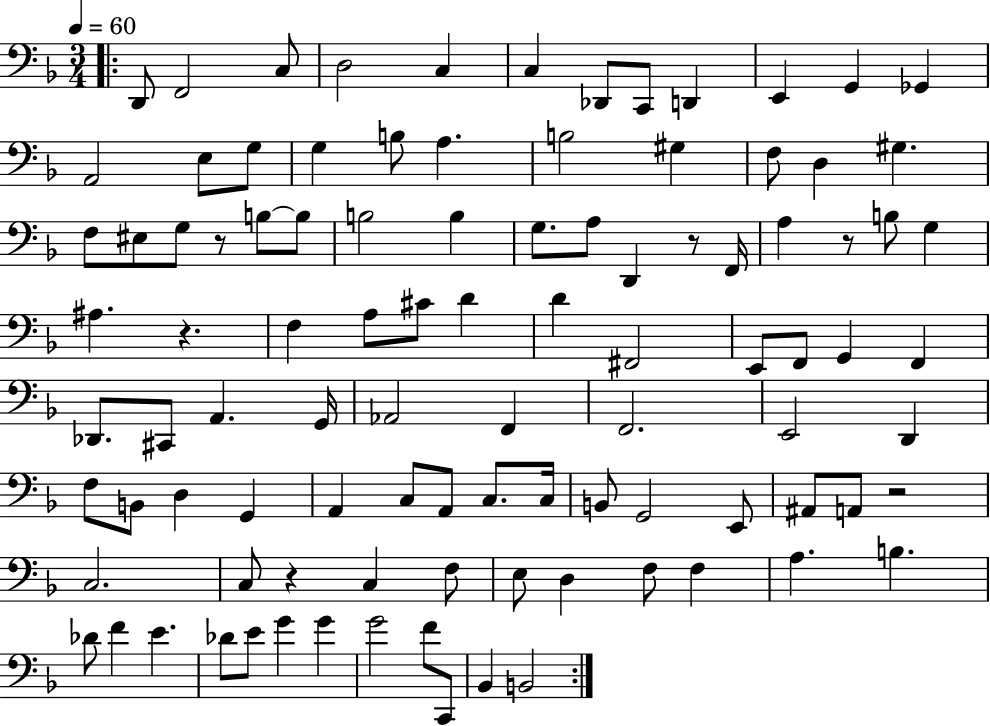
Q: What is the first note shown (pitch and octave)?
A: D2